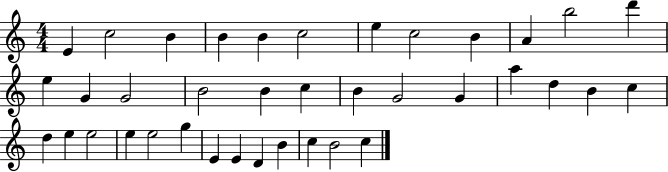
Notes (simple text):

E4/q C5/h B4/q B4/q B4/q C5/h E5/q C5/h B4/q A4/q B5/h D6/q E5/q G4/q G4/h B4/h B4/q C5/q B4/q G4/h G4/q A5/q D5/q B4/q C5/q D5/q E5/q E5/h E5/q E5/h G5/q E4/q E4/q D4/q B4/q C5/q B4/h C5/q